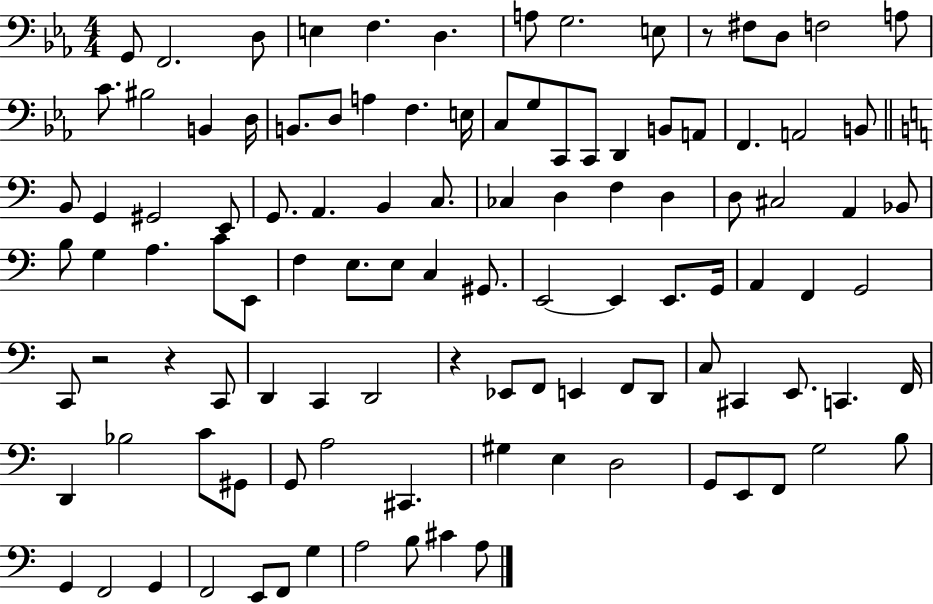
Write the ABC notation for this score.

X:1
T:
M:4/4
L:1/8
K:Eb clef=bass
G,, F,,6 D, | =E,2 F,3 D,3 | =A, G,6 =E, | z ^F, D, =F,4 =A, |
C3/2 ^B,4 =B,,2 D,/2 | =B,,3/2 D, =A,2 F,3 =E,/2 | C, G, C,, C,, D,,2 =B,, =A,, | F,,3 =A,,4 =B,, ||
K:C clef=bass
B,, G,,2 ^G,,4 E,, | G,,3/2 A,,3 B,,2 C,3/2 | _C,2 D,2 F,2 D,2 | D, ^C,4 A,,2 _B,, |
B, G,2 A,3 C E,, | F,2 E,3/2 E, C,2 ^G,,3/2 | E,,4- E,,2 E,,3/2 G,,/2 | A,,2 F,,2 G,,4 |
C,, z4 z2 C,, | D,,2 C,,2 D,,4 | z2 _E,, F,, =E,,2 F,, D,, | C, ^C,,2 E,,3/2 =C,,3 F,,/2 |
D,,2 _B,4 C ^G,, | G,, A,4 ^C,,3 | ^G,2 E,2 D,4 | G,, E,, F,, G,4 B, |
G,,2 F,,4 G,,2 | F,,4 E,, F,, G,2 | A,4 B, ^C2 A, |]